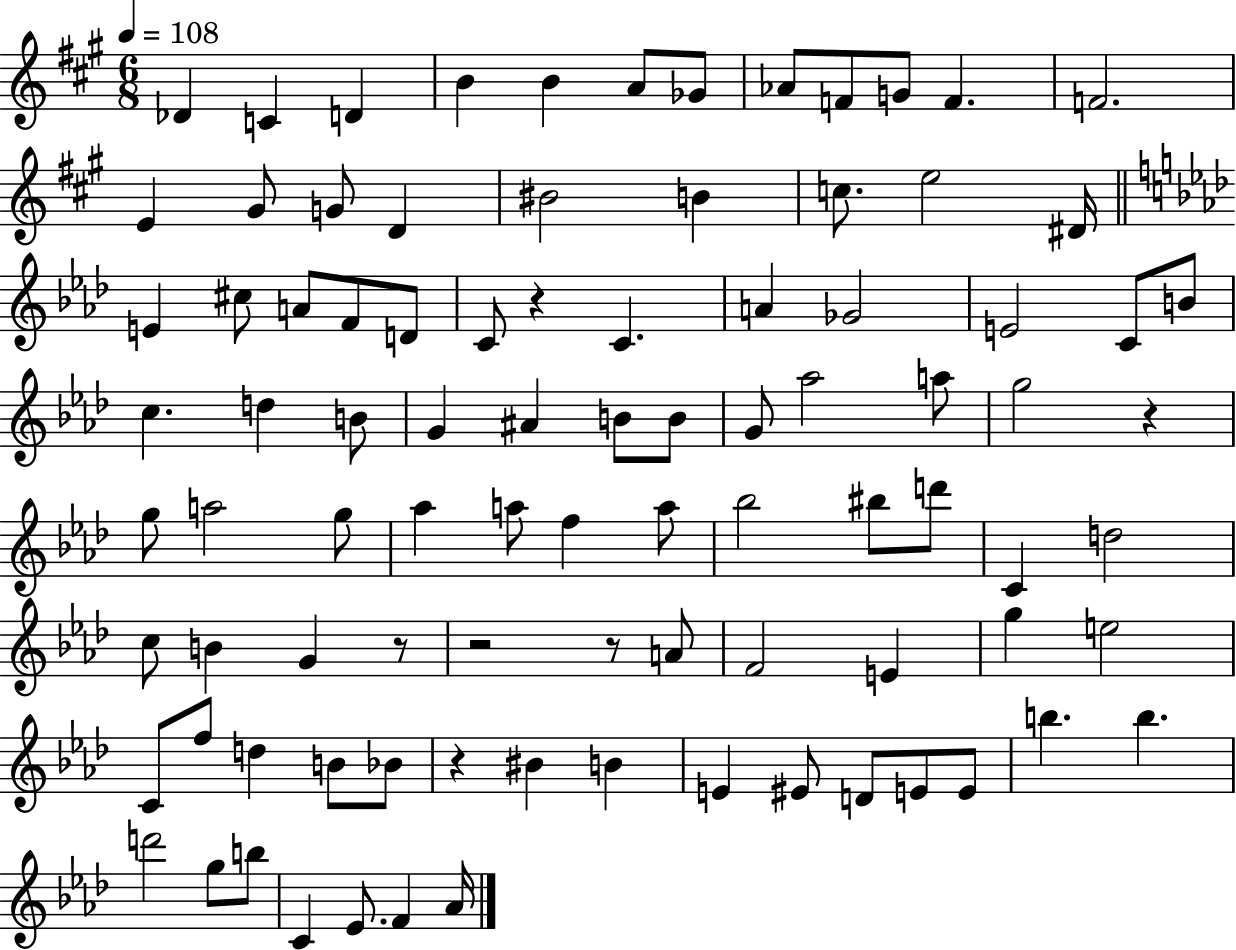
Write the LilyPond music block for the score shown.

{
  \clef treble
  \numericTimeSignature
  \time 6/8
  \key a \major
  \tempo 4 = 108
  des'4 c'4 d'4 | b'4 b'4 a'8 ges'8 | aes'8 f'8 g'8 f'4. | f'2. | \break e'4 gis'8 g'8 d'4 | bis'2 b'4 | c''8. e''2 dis'16 | \bar "||" \break \key aes \major e'4 cis''8 a'8 f'8 d'8 | c'8 r4 c'4. | a'4 ges'2 | e'2 c'8 b'8 | \break c''4. d''4 b'8 | g'4 ais'4 b'8 b'8 | g'8 aes''2 a''8 | g''2 r4 | \break g''8 a''2 g''8 | aes''4 a''8 f''4 a''8 | bes''2 bis''8 d'''8 | c'4 d''2 | \break c''8 b'4 g'4 r8 | r2 r8 a'8 | f'2 e'4 | g''4 e''2 | \break c'8 f''8 d''4 b'8 bes'8 | r4 bis'4 b'4 | e'4 eis'8 d'8 e'8 e'8 | b''4. b''4. | \break d'''2 g''8 b''8 | c'4 ees'8. f'4 aes'16 | \bar "|."
}